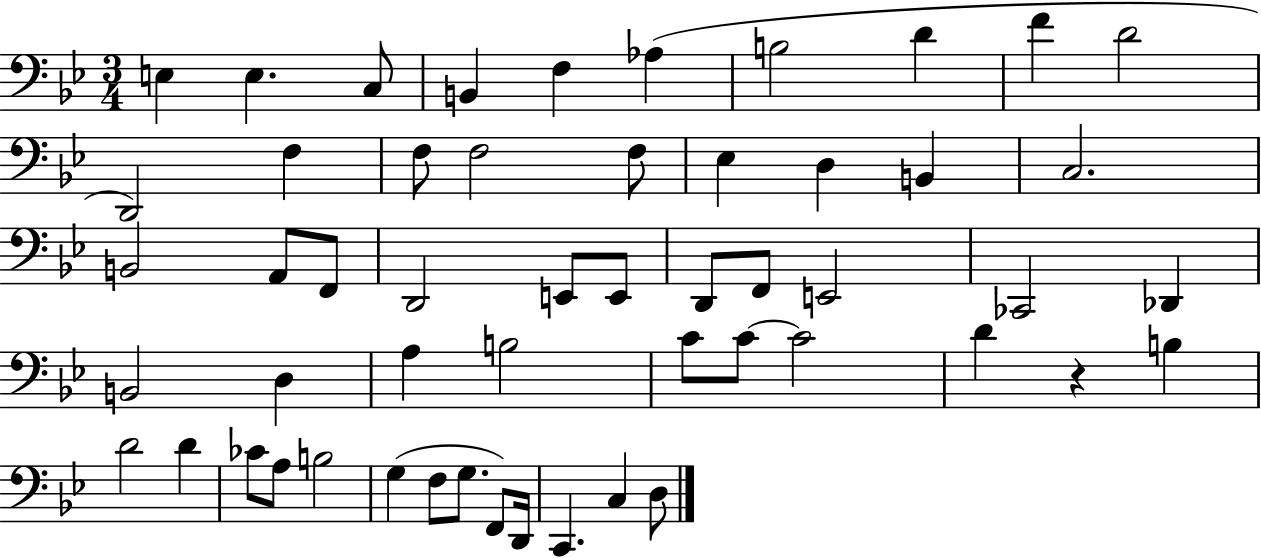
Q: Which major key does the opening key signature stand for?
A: Bb major